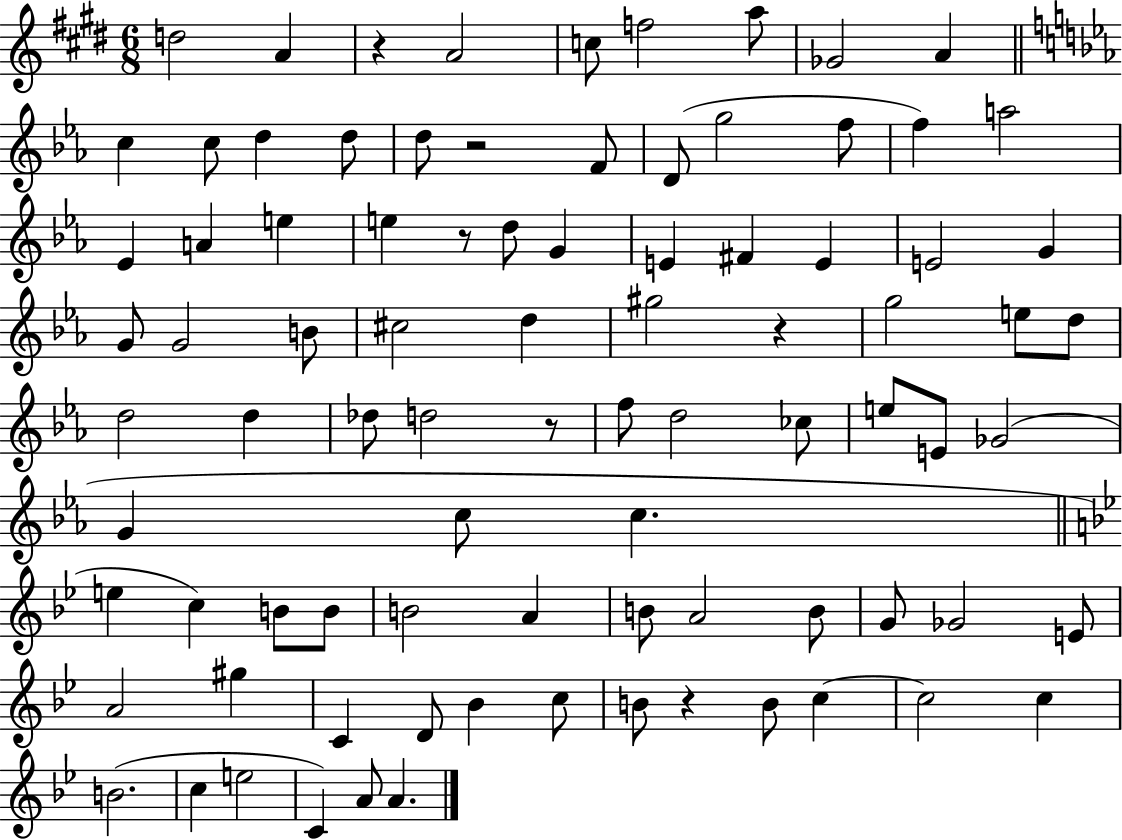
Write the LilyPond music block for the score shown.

{
  \clef treble
  \numericTimeSignature
  \time 6/8
  \key e \major
  d''2 a'4 | r4 a'2 | c''8 f''2 a''8 | ges'2 a'4 | \break \bar "||" \break \key ees \major c''4 c''8 d''4 d''8 | d''8 r2 f'8 | d'8( g''2 f''8 | f''4) a''2 | \break ees'4 a'4 e''4 | e''4 r8 d''8 g'4 | e'4 fis'4 e'4 | e'2 g'4 | \break g'8 g'2 b'8 | cis''2 d''4 | gis''2 r4 | g''2 e''8 d''8 | \break d''2 d''4 | des''8 d''2 r8 | f''8 d''2 ces''8 | e''8 e'8 ges'2( | \break g'4 c''8 c''4. | \bar "||" \break \key g \minor e''4 c''4) b'8 b'8 | b'2 a'4 | b'8 a'2 b'8 | g'8 ges'2 e'8 | \break a'2 gis''4 | c'4 d'8 bes'4 c''8 | b'8 r4 b'8 c''4~ | c''2 c''4 | \break b'2.( | c''4 e''2 | c'4) a'8 a'4. | \bar "|."
}